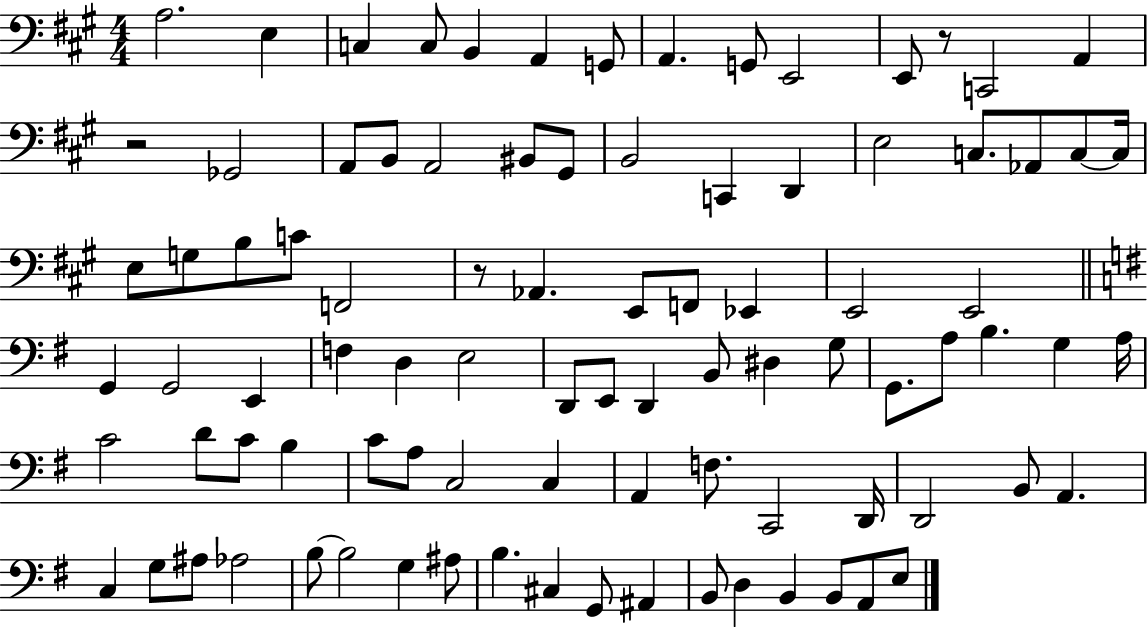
A3/h. E3/q C3/q C3/e B2/q A2/q G2/e A2/q. G2/e E2/h E2/e R/e C2/h A2/q R/h Gb2/h A2/e B2/e A2/h B#2/e G#2/e B2/h C2/q D2/q E3/h C3/e. Ab2/e C3/e C3/s E3/e G3/e B3/e C4/e F2/h R/e Ab2/q. E2/e F2/e Eb2/q E2/h E2/h G2/q G2/h E2/q F3/q D3/q E3/h D2/e E2/e D2/q B2/e D#3/q G3/e G2/e. A3/e B3/q. G3/q A3/s C4/h D4/e C4/e B3/q C4/e A3/e C3/h C3/q A2/q F3/e. C2/h D2/s D2/h B2/e A2/q. C3/q G3/e A#3/e Ab3/h B3/e B3/h G3/q A#3/e B3/q. C#3/q G2/e A#2/q B2/e D3/q B2/q B2/e A2/e E3/e